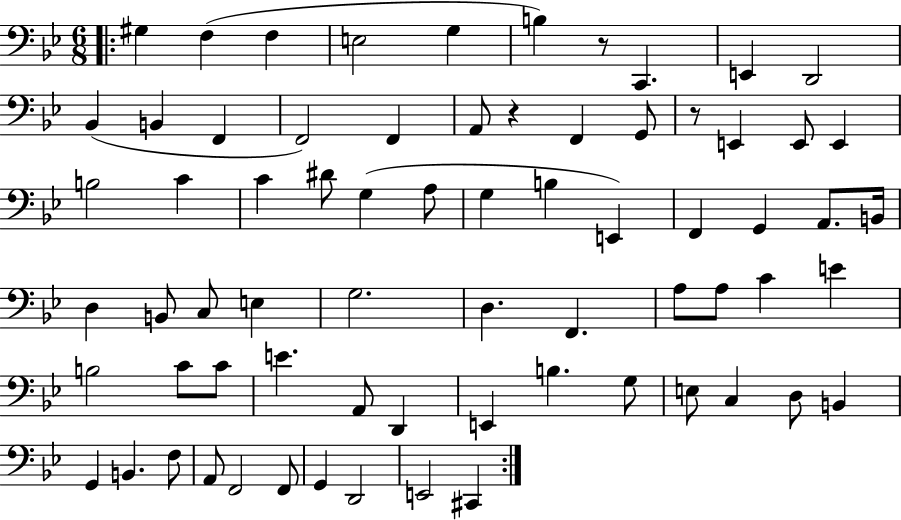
{
  \clef bass
  \numericTimeSignature
  \time 6/8
  \key bes \major
  \repeat volta 2 { \bar ".|:" gis4 f4( f4 | e2 g4 | b4) r8 c,4. | e,4 d,2 | \break bes,4( b,4 f,4 | f,2) f,4 | a,8 r4 f,4 g,8 | r8 e,4 e,8 e,4 | \break b2 c'4 | c'4 dis'8 g4( a8 | g4 b4 e,4) | f,4 g,4 a,8. b,16 | \break d4 b,8 c8 e4 | g2. | d4. f,4. | a8 a8 c'4 e'4 | \break b2 c'8 c'8 | e'4. a,8 d,4 | e,4 b4. g8 | e8 c4 d8 b,4 | \break g,4 b,4. f8 | a,8 f,2 f,8 | g,4 d,2 | e,2 cis,4 | \break }
}